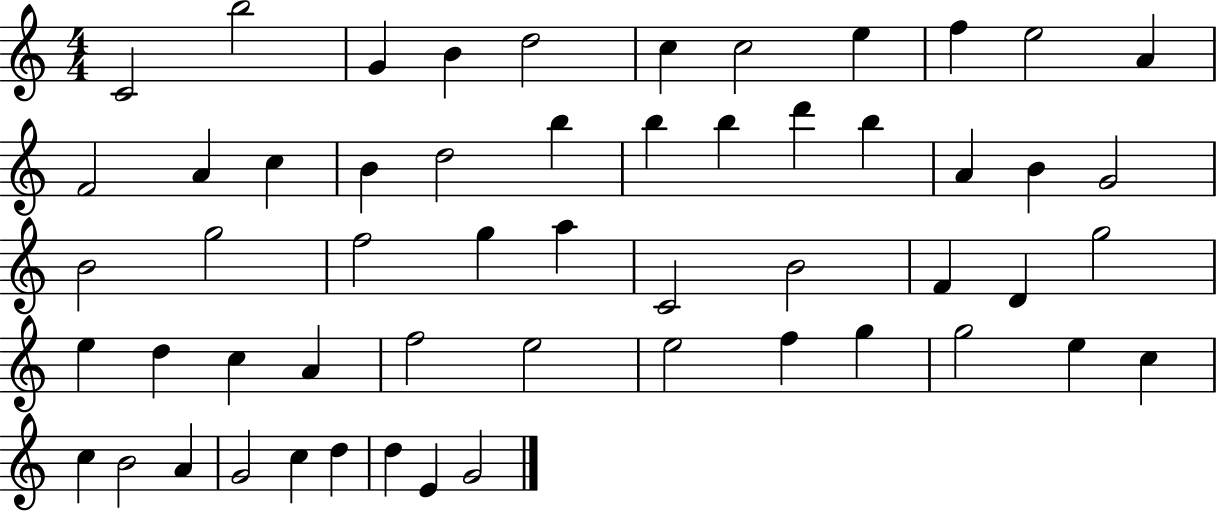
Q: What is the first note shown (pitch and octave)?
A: C4